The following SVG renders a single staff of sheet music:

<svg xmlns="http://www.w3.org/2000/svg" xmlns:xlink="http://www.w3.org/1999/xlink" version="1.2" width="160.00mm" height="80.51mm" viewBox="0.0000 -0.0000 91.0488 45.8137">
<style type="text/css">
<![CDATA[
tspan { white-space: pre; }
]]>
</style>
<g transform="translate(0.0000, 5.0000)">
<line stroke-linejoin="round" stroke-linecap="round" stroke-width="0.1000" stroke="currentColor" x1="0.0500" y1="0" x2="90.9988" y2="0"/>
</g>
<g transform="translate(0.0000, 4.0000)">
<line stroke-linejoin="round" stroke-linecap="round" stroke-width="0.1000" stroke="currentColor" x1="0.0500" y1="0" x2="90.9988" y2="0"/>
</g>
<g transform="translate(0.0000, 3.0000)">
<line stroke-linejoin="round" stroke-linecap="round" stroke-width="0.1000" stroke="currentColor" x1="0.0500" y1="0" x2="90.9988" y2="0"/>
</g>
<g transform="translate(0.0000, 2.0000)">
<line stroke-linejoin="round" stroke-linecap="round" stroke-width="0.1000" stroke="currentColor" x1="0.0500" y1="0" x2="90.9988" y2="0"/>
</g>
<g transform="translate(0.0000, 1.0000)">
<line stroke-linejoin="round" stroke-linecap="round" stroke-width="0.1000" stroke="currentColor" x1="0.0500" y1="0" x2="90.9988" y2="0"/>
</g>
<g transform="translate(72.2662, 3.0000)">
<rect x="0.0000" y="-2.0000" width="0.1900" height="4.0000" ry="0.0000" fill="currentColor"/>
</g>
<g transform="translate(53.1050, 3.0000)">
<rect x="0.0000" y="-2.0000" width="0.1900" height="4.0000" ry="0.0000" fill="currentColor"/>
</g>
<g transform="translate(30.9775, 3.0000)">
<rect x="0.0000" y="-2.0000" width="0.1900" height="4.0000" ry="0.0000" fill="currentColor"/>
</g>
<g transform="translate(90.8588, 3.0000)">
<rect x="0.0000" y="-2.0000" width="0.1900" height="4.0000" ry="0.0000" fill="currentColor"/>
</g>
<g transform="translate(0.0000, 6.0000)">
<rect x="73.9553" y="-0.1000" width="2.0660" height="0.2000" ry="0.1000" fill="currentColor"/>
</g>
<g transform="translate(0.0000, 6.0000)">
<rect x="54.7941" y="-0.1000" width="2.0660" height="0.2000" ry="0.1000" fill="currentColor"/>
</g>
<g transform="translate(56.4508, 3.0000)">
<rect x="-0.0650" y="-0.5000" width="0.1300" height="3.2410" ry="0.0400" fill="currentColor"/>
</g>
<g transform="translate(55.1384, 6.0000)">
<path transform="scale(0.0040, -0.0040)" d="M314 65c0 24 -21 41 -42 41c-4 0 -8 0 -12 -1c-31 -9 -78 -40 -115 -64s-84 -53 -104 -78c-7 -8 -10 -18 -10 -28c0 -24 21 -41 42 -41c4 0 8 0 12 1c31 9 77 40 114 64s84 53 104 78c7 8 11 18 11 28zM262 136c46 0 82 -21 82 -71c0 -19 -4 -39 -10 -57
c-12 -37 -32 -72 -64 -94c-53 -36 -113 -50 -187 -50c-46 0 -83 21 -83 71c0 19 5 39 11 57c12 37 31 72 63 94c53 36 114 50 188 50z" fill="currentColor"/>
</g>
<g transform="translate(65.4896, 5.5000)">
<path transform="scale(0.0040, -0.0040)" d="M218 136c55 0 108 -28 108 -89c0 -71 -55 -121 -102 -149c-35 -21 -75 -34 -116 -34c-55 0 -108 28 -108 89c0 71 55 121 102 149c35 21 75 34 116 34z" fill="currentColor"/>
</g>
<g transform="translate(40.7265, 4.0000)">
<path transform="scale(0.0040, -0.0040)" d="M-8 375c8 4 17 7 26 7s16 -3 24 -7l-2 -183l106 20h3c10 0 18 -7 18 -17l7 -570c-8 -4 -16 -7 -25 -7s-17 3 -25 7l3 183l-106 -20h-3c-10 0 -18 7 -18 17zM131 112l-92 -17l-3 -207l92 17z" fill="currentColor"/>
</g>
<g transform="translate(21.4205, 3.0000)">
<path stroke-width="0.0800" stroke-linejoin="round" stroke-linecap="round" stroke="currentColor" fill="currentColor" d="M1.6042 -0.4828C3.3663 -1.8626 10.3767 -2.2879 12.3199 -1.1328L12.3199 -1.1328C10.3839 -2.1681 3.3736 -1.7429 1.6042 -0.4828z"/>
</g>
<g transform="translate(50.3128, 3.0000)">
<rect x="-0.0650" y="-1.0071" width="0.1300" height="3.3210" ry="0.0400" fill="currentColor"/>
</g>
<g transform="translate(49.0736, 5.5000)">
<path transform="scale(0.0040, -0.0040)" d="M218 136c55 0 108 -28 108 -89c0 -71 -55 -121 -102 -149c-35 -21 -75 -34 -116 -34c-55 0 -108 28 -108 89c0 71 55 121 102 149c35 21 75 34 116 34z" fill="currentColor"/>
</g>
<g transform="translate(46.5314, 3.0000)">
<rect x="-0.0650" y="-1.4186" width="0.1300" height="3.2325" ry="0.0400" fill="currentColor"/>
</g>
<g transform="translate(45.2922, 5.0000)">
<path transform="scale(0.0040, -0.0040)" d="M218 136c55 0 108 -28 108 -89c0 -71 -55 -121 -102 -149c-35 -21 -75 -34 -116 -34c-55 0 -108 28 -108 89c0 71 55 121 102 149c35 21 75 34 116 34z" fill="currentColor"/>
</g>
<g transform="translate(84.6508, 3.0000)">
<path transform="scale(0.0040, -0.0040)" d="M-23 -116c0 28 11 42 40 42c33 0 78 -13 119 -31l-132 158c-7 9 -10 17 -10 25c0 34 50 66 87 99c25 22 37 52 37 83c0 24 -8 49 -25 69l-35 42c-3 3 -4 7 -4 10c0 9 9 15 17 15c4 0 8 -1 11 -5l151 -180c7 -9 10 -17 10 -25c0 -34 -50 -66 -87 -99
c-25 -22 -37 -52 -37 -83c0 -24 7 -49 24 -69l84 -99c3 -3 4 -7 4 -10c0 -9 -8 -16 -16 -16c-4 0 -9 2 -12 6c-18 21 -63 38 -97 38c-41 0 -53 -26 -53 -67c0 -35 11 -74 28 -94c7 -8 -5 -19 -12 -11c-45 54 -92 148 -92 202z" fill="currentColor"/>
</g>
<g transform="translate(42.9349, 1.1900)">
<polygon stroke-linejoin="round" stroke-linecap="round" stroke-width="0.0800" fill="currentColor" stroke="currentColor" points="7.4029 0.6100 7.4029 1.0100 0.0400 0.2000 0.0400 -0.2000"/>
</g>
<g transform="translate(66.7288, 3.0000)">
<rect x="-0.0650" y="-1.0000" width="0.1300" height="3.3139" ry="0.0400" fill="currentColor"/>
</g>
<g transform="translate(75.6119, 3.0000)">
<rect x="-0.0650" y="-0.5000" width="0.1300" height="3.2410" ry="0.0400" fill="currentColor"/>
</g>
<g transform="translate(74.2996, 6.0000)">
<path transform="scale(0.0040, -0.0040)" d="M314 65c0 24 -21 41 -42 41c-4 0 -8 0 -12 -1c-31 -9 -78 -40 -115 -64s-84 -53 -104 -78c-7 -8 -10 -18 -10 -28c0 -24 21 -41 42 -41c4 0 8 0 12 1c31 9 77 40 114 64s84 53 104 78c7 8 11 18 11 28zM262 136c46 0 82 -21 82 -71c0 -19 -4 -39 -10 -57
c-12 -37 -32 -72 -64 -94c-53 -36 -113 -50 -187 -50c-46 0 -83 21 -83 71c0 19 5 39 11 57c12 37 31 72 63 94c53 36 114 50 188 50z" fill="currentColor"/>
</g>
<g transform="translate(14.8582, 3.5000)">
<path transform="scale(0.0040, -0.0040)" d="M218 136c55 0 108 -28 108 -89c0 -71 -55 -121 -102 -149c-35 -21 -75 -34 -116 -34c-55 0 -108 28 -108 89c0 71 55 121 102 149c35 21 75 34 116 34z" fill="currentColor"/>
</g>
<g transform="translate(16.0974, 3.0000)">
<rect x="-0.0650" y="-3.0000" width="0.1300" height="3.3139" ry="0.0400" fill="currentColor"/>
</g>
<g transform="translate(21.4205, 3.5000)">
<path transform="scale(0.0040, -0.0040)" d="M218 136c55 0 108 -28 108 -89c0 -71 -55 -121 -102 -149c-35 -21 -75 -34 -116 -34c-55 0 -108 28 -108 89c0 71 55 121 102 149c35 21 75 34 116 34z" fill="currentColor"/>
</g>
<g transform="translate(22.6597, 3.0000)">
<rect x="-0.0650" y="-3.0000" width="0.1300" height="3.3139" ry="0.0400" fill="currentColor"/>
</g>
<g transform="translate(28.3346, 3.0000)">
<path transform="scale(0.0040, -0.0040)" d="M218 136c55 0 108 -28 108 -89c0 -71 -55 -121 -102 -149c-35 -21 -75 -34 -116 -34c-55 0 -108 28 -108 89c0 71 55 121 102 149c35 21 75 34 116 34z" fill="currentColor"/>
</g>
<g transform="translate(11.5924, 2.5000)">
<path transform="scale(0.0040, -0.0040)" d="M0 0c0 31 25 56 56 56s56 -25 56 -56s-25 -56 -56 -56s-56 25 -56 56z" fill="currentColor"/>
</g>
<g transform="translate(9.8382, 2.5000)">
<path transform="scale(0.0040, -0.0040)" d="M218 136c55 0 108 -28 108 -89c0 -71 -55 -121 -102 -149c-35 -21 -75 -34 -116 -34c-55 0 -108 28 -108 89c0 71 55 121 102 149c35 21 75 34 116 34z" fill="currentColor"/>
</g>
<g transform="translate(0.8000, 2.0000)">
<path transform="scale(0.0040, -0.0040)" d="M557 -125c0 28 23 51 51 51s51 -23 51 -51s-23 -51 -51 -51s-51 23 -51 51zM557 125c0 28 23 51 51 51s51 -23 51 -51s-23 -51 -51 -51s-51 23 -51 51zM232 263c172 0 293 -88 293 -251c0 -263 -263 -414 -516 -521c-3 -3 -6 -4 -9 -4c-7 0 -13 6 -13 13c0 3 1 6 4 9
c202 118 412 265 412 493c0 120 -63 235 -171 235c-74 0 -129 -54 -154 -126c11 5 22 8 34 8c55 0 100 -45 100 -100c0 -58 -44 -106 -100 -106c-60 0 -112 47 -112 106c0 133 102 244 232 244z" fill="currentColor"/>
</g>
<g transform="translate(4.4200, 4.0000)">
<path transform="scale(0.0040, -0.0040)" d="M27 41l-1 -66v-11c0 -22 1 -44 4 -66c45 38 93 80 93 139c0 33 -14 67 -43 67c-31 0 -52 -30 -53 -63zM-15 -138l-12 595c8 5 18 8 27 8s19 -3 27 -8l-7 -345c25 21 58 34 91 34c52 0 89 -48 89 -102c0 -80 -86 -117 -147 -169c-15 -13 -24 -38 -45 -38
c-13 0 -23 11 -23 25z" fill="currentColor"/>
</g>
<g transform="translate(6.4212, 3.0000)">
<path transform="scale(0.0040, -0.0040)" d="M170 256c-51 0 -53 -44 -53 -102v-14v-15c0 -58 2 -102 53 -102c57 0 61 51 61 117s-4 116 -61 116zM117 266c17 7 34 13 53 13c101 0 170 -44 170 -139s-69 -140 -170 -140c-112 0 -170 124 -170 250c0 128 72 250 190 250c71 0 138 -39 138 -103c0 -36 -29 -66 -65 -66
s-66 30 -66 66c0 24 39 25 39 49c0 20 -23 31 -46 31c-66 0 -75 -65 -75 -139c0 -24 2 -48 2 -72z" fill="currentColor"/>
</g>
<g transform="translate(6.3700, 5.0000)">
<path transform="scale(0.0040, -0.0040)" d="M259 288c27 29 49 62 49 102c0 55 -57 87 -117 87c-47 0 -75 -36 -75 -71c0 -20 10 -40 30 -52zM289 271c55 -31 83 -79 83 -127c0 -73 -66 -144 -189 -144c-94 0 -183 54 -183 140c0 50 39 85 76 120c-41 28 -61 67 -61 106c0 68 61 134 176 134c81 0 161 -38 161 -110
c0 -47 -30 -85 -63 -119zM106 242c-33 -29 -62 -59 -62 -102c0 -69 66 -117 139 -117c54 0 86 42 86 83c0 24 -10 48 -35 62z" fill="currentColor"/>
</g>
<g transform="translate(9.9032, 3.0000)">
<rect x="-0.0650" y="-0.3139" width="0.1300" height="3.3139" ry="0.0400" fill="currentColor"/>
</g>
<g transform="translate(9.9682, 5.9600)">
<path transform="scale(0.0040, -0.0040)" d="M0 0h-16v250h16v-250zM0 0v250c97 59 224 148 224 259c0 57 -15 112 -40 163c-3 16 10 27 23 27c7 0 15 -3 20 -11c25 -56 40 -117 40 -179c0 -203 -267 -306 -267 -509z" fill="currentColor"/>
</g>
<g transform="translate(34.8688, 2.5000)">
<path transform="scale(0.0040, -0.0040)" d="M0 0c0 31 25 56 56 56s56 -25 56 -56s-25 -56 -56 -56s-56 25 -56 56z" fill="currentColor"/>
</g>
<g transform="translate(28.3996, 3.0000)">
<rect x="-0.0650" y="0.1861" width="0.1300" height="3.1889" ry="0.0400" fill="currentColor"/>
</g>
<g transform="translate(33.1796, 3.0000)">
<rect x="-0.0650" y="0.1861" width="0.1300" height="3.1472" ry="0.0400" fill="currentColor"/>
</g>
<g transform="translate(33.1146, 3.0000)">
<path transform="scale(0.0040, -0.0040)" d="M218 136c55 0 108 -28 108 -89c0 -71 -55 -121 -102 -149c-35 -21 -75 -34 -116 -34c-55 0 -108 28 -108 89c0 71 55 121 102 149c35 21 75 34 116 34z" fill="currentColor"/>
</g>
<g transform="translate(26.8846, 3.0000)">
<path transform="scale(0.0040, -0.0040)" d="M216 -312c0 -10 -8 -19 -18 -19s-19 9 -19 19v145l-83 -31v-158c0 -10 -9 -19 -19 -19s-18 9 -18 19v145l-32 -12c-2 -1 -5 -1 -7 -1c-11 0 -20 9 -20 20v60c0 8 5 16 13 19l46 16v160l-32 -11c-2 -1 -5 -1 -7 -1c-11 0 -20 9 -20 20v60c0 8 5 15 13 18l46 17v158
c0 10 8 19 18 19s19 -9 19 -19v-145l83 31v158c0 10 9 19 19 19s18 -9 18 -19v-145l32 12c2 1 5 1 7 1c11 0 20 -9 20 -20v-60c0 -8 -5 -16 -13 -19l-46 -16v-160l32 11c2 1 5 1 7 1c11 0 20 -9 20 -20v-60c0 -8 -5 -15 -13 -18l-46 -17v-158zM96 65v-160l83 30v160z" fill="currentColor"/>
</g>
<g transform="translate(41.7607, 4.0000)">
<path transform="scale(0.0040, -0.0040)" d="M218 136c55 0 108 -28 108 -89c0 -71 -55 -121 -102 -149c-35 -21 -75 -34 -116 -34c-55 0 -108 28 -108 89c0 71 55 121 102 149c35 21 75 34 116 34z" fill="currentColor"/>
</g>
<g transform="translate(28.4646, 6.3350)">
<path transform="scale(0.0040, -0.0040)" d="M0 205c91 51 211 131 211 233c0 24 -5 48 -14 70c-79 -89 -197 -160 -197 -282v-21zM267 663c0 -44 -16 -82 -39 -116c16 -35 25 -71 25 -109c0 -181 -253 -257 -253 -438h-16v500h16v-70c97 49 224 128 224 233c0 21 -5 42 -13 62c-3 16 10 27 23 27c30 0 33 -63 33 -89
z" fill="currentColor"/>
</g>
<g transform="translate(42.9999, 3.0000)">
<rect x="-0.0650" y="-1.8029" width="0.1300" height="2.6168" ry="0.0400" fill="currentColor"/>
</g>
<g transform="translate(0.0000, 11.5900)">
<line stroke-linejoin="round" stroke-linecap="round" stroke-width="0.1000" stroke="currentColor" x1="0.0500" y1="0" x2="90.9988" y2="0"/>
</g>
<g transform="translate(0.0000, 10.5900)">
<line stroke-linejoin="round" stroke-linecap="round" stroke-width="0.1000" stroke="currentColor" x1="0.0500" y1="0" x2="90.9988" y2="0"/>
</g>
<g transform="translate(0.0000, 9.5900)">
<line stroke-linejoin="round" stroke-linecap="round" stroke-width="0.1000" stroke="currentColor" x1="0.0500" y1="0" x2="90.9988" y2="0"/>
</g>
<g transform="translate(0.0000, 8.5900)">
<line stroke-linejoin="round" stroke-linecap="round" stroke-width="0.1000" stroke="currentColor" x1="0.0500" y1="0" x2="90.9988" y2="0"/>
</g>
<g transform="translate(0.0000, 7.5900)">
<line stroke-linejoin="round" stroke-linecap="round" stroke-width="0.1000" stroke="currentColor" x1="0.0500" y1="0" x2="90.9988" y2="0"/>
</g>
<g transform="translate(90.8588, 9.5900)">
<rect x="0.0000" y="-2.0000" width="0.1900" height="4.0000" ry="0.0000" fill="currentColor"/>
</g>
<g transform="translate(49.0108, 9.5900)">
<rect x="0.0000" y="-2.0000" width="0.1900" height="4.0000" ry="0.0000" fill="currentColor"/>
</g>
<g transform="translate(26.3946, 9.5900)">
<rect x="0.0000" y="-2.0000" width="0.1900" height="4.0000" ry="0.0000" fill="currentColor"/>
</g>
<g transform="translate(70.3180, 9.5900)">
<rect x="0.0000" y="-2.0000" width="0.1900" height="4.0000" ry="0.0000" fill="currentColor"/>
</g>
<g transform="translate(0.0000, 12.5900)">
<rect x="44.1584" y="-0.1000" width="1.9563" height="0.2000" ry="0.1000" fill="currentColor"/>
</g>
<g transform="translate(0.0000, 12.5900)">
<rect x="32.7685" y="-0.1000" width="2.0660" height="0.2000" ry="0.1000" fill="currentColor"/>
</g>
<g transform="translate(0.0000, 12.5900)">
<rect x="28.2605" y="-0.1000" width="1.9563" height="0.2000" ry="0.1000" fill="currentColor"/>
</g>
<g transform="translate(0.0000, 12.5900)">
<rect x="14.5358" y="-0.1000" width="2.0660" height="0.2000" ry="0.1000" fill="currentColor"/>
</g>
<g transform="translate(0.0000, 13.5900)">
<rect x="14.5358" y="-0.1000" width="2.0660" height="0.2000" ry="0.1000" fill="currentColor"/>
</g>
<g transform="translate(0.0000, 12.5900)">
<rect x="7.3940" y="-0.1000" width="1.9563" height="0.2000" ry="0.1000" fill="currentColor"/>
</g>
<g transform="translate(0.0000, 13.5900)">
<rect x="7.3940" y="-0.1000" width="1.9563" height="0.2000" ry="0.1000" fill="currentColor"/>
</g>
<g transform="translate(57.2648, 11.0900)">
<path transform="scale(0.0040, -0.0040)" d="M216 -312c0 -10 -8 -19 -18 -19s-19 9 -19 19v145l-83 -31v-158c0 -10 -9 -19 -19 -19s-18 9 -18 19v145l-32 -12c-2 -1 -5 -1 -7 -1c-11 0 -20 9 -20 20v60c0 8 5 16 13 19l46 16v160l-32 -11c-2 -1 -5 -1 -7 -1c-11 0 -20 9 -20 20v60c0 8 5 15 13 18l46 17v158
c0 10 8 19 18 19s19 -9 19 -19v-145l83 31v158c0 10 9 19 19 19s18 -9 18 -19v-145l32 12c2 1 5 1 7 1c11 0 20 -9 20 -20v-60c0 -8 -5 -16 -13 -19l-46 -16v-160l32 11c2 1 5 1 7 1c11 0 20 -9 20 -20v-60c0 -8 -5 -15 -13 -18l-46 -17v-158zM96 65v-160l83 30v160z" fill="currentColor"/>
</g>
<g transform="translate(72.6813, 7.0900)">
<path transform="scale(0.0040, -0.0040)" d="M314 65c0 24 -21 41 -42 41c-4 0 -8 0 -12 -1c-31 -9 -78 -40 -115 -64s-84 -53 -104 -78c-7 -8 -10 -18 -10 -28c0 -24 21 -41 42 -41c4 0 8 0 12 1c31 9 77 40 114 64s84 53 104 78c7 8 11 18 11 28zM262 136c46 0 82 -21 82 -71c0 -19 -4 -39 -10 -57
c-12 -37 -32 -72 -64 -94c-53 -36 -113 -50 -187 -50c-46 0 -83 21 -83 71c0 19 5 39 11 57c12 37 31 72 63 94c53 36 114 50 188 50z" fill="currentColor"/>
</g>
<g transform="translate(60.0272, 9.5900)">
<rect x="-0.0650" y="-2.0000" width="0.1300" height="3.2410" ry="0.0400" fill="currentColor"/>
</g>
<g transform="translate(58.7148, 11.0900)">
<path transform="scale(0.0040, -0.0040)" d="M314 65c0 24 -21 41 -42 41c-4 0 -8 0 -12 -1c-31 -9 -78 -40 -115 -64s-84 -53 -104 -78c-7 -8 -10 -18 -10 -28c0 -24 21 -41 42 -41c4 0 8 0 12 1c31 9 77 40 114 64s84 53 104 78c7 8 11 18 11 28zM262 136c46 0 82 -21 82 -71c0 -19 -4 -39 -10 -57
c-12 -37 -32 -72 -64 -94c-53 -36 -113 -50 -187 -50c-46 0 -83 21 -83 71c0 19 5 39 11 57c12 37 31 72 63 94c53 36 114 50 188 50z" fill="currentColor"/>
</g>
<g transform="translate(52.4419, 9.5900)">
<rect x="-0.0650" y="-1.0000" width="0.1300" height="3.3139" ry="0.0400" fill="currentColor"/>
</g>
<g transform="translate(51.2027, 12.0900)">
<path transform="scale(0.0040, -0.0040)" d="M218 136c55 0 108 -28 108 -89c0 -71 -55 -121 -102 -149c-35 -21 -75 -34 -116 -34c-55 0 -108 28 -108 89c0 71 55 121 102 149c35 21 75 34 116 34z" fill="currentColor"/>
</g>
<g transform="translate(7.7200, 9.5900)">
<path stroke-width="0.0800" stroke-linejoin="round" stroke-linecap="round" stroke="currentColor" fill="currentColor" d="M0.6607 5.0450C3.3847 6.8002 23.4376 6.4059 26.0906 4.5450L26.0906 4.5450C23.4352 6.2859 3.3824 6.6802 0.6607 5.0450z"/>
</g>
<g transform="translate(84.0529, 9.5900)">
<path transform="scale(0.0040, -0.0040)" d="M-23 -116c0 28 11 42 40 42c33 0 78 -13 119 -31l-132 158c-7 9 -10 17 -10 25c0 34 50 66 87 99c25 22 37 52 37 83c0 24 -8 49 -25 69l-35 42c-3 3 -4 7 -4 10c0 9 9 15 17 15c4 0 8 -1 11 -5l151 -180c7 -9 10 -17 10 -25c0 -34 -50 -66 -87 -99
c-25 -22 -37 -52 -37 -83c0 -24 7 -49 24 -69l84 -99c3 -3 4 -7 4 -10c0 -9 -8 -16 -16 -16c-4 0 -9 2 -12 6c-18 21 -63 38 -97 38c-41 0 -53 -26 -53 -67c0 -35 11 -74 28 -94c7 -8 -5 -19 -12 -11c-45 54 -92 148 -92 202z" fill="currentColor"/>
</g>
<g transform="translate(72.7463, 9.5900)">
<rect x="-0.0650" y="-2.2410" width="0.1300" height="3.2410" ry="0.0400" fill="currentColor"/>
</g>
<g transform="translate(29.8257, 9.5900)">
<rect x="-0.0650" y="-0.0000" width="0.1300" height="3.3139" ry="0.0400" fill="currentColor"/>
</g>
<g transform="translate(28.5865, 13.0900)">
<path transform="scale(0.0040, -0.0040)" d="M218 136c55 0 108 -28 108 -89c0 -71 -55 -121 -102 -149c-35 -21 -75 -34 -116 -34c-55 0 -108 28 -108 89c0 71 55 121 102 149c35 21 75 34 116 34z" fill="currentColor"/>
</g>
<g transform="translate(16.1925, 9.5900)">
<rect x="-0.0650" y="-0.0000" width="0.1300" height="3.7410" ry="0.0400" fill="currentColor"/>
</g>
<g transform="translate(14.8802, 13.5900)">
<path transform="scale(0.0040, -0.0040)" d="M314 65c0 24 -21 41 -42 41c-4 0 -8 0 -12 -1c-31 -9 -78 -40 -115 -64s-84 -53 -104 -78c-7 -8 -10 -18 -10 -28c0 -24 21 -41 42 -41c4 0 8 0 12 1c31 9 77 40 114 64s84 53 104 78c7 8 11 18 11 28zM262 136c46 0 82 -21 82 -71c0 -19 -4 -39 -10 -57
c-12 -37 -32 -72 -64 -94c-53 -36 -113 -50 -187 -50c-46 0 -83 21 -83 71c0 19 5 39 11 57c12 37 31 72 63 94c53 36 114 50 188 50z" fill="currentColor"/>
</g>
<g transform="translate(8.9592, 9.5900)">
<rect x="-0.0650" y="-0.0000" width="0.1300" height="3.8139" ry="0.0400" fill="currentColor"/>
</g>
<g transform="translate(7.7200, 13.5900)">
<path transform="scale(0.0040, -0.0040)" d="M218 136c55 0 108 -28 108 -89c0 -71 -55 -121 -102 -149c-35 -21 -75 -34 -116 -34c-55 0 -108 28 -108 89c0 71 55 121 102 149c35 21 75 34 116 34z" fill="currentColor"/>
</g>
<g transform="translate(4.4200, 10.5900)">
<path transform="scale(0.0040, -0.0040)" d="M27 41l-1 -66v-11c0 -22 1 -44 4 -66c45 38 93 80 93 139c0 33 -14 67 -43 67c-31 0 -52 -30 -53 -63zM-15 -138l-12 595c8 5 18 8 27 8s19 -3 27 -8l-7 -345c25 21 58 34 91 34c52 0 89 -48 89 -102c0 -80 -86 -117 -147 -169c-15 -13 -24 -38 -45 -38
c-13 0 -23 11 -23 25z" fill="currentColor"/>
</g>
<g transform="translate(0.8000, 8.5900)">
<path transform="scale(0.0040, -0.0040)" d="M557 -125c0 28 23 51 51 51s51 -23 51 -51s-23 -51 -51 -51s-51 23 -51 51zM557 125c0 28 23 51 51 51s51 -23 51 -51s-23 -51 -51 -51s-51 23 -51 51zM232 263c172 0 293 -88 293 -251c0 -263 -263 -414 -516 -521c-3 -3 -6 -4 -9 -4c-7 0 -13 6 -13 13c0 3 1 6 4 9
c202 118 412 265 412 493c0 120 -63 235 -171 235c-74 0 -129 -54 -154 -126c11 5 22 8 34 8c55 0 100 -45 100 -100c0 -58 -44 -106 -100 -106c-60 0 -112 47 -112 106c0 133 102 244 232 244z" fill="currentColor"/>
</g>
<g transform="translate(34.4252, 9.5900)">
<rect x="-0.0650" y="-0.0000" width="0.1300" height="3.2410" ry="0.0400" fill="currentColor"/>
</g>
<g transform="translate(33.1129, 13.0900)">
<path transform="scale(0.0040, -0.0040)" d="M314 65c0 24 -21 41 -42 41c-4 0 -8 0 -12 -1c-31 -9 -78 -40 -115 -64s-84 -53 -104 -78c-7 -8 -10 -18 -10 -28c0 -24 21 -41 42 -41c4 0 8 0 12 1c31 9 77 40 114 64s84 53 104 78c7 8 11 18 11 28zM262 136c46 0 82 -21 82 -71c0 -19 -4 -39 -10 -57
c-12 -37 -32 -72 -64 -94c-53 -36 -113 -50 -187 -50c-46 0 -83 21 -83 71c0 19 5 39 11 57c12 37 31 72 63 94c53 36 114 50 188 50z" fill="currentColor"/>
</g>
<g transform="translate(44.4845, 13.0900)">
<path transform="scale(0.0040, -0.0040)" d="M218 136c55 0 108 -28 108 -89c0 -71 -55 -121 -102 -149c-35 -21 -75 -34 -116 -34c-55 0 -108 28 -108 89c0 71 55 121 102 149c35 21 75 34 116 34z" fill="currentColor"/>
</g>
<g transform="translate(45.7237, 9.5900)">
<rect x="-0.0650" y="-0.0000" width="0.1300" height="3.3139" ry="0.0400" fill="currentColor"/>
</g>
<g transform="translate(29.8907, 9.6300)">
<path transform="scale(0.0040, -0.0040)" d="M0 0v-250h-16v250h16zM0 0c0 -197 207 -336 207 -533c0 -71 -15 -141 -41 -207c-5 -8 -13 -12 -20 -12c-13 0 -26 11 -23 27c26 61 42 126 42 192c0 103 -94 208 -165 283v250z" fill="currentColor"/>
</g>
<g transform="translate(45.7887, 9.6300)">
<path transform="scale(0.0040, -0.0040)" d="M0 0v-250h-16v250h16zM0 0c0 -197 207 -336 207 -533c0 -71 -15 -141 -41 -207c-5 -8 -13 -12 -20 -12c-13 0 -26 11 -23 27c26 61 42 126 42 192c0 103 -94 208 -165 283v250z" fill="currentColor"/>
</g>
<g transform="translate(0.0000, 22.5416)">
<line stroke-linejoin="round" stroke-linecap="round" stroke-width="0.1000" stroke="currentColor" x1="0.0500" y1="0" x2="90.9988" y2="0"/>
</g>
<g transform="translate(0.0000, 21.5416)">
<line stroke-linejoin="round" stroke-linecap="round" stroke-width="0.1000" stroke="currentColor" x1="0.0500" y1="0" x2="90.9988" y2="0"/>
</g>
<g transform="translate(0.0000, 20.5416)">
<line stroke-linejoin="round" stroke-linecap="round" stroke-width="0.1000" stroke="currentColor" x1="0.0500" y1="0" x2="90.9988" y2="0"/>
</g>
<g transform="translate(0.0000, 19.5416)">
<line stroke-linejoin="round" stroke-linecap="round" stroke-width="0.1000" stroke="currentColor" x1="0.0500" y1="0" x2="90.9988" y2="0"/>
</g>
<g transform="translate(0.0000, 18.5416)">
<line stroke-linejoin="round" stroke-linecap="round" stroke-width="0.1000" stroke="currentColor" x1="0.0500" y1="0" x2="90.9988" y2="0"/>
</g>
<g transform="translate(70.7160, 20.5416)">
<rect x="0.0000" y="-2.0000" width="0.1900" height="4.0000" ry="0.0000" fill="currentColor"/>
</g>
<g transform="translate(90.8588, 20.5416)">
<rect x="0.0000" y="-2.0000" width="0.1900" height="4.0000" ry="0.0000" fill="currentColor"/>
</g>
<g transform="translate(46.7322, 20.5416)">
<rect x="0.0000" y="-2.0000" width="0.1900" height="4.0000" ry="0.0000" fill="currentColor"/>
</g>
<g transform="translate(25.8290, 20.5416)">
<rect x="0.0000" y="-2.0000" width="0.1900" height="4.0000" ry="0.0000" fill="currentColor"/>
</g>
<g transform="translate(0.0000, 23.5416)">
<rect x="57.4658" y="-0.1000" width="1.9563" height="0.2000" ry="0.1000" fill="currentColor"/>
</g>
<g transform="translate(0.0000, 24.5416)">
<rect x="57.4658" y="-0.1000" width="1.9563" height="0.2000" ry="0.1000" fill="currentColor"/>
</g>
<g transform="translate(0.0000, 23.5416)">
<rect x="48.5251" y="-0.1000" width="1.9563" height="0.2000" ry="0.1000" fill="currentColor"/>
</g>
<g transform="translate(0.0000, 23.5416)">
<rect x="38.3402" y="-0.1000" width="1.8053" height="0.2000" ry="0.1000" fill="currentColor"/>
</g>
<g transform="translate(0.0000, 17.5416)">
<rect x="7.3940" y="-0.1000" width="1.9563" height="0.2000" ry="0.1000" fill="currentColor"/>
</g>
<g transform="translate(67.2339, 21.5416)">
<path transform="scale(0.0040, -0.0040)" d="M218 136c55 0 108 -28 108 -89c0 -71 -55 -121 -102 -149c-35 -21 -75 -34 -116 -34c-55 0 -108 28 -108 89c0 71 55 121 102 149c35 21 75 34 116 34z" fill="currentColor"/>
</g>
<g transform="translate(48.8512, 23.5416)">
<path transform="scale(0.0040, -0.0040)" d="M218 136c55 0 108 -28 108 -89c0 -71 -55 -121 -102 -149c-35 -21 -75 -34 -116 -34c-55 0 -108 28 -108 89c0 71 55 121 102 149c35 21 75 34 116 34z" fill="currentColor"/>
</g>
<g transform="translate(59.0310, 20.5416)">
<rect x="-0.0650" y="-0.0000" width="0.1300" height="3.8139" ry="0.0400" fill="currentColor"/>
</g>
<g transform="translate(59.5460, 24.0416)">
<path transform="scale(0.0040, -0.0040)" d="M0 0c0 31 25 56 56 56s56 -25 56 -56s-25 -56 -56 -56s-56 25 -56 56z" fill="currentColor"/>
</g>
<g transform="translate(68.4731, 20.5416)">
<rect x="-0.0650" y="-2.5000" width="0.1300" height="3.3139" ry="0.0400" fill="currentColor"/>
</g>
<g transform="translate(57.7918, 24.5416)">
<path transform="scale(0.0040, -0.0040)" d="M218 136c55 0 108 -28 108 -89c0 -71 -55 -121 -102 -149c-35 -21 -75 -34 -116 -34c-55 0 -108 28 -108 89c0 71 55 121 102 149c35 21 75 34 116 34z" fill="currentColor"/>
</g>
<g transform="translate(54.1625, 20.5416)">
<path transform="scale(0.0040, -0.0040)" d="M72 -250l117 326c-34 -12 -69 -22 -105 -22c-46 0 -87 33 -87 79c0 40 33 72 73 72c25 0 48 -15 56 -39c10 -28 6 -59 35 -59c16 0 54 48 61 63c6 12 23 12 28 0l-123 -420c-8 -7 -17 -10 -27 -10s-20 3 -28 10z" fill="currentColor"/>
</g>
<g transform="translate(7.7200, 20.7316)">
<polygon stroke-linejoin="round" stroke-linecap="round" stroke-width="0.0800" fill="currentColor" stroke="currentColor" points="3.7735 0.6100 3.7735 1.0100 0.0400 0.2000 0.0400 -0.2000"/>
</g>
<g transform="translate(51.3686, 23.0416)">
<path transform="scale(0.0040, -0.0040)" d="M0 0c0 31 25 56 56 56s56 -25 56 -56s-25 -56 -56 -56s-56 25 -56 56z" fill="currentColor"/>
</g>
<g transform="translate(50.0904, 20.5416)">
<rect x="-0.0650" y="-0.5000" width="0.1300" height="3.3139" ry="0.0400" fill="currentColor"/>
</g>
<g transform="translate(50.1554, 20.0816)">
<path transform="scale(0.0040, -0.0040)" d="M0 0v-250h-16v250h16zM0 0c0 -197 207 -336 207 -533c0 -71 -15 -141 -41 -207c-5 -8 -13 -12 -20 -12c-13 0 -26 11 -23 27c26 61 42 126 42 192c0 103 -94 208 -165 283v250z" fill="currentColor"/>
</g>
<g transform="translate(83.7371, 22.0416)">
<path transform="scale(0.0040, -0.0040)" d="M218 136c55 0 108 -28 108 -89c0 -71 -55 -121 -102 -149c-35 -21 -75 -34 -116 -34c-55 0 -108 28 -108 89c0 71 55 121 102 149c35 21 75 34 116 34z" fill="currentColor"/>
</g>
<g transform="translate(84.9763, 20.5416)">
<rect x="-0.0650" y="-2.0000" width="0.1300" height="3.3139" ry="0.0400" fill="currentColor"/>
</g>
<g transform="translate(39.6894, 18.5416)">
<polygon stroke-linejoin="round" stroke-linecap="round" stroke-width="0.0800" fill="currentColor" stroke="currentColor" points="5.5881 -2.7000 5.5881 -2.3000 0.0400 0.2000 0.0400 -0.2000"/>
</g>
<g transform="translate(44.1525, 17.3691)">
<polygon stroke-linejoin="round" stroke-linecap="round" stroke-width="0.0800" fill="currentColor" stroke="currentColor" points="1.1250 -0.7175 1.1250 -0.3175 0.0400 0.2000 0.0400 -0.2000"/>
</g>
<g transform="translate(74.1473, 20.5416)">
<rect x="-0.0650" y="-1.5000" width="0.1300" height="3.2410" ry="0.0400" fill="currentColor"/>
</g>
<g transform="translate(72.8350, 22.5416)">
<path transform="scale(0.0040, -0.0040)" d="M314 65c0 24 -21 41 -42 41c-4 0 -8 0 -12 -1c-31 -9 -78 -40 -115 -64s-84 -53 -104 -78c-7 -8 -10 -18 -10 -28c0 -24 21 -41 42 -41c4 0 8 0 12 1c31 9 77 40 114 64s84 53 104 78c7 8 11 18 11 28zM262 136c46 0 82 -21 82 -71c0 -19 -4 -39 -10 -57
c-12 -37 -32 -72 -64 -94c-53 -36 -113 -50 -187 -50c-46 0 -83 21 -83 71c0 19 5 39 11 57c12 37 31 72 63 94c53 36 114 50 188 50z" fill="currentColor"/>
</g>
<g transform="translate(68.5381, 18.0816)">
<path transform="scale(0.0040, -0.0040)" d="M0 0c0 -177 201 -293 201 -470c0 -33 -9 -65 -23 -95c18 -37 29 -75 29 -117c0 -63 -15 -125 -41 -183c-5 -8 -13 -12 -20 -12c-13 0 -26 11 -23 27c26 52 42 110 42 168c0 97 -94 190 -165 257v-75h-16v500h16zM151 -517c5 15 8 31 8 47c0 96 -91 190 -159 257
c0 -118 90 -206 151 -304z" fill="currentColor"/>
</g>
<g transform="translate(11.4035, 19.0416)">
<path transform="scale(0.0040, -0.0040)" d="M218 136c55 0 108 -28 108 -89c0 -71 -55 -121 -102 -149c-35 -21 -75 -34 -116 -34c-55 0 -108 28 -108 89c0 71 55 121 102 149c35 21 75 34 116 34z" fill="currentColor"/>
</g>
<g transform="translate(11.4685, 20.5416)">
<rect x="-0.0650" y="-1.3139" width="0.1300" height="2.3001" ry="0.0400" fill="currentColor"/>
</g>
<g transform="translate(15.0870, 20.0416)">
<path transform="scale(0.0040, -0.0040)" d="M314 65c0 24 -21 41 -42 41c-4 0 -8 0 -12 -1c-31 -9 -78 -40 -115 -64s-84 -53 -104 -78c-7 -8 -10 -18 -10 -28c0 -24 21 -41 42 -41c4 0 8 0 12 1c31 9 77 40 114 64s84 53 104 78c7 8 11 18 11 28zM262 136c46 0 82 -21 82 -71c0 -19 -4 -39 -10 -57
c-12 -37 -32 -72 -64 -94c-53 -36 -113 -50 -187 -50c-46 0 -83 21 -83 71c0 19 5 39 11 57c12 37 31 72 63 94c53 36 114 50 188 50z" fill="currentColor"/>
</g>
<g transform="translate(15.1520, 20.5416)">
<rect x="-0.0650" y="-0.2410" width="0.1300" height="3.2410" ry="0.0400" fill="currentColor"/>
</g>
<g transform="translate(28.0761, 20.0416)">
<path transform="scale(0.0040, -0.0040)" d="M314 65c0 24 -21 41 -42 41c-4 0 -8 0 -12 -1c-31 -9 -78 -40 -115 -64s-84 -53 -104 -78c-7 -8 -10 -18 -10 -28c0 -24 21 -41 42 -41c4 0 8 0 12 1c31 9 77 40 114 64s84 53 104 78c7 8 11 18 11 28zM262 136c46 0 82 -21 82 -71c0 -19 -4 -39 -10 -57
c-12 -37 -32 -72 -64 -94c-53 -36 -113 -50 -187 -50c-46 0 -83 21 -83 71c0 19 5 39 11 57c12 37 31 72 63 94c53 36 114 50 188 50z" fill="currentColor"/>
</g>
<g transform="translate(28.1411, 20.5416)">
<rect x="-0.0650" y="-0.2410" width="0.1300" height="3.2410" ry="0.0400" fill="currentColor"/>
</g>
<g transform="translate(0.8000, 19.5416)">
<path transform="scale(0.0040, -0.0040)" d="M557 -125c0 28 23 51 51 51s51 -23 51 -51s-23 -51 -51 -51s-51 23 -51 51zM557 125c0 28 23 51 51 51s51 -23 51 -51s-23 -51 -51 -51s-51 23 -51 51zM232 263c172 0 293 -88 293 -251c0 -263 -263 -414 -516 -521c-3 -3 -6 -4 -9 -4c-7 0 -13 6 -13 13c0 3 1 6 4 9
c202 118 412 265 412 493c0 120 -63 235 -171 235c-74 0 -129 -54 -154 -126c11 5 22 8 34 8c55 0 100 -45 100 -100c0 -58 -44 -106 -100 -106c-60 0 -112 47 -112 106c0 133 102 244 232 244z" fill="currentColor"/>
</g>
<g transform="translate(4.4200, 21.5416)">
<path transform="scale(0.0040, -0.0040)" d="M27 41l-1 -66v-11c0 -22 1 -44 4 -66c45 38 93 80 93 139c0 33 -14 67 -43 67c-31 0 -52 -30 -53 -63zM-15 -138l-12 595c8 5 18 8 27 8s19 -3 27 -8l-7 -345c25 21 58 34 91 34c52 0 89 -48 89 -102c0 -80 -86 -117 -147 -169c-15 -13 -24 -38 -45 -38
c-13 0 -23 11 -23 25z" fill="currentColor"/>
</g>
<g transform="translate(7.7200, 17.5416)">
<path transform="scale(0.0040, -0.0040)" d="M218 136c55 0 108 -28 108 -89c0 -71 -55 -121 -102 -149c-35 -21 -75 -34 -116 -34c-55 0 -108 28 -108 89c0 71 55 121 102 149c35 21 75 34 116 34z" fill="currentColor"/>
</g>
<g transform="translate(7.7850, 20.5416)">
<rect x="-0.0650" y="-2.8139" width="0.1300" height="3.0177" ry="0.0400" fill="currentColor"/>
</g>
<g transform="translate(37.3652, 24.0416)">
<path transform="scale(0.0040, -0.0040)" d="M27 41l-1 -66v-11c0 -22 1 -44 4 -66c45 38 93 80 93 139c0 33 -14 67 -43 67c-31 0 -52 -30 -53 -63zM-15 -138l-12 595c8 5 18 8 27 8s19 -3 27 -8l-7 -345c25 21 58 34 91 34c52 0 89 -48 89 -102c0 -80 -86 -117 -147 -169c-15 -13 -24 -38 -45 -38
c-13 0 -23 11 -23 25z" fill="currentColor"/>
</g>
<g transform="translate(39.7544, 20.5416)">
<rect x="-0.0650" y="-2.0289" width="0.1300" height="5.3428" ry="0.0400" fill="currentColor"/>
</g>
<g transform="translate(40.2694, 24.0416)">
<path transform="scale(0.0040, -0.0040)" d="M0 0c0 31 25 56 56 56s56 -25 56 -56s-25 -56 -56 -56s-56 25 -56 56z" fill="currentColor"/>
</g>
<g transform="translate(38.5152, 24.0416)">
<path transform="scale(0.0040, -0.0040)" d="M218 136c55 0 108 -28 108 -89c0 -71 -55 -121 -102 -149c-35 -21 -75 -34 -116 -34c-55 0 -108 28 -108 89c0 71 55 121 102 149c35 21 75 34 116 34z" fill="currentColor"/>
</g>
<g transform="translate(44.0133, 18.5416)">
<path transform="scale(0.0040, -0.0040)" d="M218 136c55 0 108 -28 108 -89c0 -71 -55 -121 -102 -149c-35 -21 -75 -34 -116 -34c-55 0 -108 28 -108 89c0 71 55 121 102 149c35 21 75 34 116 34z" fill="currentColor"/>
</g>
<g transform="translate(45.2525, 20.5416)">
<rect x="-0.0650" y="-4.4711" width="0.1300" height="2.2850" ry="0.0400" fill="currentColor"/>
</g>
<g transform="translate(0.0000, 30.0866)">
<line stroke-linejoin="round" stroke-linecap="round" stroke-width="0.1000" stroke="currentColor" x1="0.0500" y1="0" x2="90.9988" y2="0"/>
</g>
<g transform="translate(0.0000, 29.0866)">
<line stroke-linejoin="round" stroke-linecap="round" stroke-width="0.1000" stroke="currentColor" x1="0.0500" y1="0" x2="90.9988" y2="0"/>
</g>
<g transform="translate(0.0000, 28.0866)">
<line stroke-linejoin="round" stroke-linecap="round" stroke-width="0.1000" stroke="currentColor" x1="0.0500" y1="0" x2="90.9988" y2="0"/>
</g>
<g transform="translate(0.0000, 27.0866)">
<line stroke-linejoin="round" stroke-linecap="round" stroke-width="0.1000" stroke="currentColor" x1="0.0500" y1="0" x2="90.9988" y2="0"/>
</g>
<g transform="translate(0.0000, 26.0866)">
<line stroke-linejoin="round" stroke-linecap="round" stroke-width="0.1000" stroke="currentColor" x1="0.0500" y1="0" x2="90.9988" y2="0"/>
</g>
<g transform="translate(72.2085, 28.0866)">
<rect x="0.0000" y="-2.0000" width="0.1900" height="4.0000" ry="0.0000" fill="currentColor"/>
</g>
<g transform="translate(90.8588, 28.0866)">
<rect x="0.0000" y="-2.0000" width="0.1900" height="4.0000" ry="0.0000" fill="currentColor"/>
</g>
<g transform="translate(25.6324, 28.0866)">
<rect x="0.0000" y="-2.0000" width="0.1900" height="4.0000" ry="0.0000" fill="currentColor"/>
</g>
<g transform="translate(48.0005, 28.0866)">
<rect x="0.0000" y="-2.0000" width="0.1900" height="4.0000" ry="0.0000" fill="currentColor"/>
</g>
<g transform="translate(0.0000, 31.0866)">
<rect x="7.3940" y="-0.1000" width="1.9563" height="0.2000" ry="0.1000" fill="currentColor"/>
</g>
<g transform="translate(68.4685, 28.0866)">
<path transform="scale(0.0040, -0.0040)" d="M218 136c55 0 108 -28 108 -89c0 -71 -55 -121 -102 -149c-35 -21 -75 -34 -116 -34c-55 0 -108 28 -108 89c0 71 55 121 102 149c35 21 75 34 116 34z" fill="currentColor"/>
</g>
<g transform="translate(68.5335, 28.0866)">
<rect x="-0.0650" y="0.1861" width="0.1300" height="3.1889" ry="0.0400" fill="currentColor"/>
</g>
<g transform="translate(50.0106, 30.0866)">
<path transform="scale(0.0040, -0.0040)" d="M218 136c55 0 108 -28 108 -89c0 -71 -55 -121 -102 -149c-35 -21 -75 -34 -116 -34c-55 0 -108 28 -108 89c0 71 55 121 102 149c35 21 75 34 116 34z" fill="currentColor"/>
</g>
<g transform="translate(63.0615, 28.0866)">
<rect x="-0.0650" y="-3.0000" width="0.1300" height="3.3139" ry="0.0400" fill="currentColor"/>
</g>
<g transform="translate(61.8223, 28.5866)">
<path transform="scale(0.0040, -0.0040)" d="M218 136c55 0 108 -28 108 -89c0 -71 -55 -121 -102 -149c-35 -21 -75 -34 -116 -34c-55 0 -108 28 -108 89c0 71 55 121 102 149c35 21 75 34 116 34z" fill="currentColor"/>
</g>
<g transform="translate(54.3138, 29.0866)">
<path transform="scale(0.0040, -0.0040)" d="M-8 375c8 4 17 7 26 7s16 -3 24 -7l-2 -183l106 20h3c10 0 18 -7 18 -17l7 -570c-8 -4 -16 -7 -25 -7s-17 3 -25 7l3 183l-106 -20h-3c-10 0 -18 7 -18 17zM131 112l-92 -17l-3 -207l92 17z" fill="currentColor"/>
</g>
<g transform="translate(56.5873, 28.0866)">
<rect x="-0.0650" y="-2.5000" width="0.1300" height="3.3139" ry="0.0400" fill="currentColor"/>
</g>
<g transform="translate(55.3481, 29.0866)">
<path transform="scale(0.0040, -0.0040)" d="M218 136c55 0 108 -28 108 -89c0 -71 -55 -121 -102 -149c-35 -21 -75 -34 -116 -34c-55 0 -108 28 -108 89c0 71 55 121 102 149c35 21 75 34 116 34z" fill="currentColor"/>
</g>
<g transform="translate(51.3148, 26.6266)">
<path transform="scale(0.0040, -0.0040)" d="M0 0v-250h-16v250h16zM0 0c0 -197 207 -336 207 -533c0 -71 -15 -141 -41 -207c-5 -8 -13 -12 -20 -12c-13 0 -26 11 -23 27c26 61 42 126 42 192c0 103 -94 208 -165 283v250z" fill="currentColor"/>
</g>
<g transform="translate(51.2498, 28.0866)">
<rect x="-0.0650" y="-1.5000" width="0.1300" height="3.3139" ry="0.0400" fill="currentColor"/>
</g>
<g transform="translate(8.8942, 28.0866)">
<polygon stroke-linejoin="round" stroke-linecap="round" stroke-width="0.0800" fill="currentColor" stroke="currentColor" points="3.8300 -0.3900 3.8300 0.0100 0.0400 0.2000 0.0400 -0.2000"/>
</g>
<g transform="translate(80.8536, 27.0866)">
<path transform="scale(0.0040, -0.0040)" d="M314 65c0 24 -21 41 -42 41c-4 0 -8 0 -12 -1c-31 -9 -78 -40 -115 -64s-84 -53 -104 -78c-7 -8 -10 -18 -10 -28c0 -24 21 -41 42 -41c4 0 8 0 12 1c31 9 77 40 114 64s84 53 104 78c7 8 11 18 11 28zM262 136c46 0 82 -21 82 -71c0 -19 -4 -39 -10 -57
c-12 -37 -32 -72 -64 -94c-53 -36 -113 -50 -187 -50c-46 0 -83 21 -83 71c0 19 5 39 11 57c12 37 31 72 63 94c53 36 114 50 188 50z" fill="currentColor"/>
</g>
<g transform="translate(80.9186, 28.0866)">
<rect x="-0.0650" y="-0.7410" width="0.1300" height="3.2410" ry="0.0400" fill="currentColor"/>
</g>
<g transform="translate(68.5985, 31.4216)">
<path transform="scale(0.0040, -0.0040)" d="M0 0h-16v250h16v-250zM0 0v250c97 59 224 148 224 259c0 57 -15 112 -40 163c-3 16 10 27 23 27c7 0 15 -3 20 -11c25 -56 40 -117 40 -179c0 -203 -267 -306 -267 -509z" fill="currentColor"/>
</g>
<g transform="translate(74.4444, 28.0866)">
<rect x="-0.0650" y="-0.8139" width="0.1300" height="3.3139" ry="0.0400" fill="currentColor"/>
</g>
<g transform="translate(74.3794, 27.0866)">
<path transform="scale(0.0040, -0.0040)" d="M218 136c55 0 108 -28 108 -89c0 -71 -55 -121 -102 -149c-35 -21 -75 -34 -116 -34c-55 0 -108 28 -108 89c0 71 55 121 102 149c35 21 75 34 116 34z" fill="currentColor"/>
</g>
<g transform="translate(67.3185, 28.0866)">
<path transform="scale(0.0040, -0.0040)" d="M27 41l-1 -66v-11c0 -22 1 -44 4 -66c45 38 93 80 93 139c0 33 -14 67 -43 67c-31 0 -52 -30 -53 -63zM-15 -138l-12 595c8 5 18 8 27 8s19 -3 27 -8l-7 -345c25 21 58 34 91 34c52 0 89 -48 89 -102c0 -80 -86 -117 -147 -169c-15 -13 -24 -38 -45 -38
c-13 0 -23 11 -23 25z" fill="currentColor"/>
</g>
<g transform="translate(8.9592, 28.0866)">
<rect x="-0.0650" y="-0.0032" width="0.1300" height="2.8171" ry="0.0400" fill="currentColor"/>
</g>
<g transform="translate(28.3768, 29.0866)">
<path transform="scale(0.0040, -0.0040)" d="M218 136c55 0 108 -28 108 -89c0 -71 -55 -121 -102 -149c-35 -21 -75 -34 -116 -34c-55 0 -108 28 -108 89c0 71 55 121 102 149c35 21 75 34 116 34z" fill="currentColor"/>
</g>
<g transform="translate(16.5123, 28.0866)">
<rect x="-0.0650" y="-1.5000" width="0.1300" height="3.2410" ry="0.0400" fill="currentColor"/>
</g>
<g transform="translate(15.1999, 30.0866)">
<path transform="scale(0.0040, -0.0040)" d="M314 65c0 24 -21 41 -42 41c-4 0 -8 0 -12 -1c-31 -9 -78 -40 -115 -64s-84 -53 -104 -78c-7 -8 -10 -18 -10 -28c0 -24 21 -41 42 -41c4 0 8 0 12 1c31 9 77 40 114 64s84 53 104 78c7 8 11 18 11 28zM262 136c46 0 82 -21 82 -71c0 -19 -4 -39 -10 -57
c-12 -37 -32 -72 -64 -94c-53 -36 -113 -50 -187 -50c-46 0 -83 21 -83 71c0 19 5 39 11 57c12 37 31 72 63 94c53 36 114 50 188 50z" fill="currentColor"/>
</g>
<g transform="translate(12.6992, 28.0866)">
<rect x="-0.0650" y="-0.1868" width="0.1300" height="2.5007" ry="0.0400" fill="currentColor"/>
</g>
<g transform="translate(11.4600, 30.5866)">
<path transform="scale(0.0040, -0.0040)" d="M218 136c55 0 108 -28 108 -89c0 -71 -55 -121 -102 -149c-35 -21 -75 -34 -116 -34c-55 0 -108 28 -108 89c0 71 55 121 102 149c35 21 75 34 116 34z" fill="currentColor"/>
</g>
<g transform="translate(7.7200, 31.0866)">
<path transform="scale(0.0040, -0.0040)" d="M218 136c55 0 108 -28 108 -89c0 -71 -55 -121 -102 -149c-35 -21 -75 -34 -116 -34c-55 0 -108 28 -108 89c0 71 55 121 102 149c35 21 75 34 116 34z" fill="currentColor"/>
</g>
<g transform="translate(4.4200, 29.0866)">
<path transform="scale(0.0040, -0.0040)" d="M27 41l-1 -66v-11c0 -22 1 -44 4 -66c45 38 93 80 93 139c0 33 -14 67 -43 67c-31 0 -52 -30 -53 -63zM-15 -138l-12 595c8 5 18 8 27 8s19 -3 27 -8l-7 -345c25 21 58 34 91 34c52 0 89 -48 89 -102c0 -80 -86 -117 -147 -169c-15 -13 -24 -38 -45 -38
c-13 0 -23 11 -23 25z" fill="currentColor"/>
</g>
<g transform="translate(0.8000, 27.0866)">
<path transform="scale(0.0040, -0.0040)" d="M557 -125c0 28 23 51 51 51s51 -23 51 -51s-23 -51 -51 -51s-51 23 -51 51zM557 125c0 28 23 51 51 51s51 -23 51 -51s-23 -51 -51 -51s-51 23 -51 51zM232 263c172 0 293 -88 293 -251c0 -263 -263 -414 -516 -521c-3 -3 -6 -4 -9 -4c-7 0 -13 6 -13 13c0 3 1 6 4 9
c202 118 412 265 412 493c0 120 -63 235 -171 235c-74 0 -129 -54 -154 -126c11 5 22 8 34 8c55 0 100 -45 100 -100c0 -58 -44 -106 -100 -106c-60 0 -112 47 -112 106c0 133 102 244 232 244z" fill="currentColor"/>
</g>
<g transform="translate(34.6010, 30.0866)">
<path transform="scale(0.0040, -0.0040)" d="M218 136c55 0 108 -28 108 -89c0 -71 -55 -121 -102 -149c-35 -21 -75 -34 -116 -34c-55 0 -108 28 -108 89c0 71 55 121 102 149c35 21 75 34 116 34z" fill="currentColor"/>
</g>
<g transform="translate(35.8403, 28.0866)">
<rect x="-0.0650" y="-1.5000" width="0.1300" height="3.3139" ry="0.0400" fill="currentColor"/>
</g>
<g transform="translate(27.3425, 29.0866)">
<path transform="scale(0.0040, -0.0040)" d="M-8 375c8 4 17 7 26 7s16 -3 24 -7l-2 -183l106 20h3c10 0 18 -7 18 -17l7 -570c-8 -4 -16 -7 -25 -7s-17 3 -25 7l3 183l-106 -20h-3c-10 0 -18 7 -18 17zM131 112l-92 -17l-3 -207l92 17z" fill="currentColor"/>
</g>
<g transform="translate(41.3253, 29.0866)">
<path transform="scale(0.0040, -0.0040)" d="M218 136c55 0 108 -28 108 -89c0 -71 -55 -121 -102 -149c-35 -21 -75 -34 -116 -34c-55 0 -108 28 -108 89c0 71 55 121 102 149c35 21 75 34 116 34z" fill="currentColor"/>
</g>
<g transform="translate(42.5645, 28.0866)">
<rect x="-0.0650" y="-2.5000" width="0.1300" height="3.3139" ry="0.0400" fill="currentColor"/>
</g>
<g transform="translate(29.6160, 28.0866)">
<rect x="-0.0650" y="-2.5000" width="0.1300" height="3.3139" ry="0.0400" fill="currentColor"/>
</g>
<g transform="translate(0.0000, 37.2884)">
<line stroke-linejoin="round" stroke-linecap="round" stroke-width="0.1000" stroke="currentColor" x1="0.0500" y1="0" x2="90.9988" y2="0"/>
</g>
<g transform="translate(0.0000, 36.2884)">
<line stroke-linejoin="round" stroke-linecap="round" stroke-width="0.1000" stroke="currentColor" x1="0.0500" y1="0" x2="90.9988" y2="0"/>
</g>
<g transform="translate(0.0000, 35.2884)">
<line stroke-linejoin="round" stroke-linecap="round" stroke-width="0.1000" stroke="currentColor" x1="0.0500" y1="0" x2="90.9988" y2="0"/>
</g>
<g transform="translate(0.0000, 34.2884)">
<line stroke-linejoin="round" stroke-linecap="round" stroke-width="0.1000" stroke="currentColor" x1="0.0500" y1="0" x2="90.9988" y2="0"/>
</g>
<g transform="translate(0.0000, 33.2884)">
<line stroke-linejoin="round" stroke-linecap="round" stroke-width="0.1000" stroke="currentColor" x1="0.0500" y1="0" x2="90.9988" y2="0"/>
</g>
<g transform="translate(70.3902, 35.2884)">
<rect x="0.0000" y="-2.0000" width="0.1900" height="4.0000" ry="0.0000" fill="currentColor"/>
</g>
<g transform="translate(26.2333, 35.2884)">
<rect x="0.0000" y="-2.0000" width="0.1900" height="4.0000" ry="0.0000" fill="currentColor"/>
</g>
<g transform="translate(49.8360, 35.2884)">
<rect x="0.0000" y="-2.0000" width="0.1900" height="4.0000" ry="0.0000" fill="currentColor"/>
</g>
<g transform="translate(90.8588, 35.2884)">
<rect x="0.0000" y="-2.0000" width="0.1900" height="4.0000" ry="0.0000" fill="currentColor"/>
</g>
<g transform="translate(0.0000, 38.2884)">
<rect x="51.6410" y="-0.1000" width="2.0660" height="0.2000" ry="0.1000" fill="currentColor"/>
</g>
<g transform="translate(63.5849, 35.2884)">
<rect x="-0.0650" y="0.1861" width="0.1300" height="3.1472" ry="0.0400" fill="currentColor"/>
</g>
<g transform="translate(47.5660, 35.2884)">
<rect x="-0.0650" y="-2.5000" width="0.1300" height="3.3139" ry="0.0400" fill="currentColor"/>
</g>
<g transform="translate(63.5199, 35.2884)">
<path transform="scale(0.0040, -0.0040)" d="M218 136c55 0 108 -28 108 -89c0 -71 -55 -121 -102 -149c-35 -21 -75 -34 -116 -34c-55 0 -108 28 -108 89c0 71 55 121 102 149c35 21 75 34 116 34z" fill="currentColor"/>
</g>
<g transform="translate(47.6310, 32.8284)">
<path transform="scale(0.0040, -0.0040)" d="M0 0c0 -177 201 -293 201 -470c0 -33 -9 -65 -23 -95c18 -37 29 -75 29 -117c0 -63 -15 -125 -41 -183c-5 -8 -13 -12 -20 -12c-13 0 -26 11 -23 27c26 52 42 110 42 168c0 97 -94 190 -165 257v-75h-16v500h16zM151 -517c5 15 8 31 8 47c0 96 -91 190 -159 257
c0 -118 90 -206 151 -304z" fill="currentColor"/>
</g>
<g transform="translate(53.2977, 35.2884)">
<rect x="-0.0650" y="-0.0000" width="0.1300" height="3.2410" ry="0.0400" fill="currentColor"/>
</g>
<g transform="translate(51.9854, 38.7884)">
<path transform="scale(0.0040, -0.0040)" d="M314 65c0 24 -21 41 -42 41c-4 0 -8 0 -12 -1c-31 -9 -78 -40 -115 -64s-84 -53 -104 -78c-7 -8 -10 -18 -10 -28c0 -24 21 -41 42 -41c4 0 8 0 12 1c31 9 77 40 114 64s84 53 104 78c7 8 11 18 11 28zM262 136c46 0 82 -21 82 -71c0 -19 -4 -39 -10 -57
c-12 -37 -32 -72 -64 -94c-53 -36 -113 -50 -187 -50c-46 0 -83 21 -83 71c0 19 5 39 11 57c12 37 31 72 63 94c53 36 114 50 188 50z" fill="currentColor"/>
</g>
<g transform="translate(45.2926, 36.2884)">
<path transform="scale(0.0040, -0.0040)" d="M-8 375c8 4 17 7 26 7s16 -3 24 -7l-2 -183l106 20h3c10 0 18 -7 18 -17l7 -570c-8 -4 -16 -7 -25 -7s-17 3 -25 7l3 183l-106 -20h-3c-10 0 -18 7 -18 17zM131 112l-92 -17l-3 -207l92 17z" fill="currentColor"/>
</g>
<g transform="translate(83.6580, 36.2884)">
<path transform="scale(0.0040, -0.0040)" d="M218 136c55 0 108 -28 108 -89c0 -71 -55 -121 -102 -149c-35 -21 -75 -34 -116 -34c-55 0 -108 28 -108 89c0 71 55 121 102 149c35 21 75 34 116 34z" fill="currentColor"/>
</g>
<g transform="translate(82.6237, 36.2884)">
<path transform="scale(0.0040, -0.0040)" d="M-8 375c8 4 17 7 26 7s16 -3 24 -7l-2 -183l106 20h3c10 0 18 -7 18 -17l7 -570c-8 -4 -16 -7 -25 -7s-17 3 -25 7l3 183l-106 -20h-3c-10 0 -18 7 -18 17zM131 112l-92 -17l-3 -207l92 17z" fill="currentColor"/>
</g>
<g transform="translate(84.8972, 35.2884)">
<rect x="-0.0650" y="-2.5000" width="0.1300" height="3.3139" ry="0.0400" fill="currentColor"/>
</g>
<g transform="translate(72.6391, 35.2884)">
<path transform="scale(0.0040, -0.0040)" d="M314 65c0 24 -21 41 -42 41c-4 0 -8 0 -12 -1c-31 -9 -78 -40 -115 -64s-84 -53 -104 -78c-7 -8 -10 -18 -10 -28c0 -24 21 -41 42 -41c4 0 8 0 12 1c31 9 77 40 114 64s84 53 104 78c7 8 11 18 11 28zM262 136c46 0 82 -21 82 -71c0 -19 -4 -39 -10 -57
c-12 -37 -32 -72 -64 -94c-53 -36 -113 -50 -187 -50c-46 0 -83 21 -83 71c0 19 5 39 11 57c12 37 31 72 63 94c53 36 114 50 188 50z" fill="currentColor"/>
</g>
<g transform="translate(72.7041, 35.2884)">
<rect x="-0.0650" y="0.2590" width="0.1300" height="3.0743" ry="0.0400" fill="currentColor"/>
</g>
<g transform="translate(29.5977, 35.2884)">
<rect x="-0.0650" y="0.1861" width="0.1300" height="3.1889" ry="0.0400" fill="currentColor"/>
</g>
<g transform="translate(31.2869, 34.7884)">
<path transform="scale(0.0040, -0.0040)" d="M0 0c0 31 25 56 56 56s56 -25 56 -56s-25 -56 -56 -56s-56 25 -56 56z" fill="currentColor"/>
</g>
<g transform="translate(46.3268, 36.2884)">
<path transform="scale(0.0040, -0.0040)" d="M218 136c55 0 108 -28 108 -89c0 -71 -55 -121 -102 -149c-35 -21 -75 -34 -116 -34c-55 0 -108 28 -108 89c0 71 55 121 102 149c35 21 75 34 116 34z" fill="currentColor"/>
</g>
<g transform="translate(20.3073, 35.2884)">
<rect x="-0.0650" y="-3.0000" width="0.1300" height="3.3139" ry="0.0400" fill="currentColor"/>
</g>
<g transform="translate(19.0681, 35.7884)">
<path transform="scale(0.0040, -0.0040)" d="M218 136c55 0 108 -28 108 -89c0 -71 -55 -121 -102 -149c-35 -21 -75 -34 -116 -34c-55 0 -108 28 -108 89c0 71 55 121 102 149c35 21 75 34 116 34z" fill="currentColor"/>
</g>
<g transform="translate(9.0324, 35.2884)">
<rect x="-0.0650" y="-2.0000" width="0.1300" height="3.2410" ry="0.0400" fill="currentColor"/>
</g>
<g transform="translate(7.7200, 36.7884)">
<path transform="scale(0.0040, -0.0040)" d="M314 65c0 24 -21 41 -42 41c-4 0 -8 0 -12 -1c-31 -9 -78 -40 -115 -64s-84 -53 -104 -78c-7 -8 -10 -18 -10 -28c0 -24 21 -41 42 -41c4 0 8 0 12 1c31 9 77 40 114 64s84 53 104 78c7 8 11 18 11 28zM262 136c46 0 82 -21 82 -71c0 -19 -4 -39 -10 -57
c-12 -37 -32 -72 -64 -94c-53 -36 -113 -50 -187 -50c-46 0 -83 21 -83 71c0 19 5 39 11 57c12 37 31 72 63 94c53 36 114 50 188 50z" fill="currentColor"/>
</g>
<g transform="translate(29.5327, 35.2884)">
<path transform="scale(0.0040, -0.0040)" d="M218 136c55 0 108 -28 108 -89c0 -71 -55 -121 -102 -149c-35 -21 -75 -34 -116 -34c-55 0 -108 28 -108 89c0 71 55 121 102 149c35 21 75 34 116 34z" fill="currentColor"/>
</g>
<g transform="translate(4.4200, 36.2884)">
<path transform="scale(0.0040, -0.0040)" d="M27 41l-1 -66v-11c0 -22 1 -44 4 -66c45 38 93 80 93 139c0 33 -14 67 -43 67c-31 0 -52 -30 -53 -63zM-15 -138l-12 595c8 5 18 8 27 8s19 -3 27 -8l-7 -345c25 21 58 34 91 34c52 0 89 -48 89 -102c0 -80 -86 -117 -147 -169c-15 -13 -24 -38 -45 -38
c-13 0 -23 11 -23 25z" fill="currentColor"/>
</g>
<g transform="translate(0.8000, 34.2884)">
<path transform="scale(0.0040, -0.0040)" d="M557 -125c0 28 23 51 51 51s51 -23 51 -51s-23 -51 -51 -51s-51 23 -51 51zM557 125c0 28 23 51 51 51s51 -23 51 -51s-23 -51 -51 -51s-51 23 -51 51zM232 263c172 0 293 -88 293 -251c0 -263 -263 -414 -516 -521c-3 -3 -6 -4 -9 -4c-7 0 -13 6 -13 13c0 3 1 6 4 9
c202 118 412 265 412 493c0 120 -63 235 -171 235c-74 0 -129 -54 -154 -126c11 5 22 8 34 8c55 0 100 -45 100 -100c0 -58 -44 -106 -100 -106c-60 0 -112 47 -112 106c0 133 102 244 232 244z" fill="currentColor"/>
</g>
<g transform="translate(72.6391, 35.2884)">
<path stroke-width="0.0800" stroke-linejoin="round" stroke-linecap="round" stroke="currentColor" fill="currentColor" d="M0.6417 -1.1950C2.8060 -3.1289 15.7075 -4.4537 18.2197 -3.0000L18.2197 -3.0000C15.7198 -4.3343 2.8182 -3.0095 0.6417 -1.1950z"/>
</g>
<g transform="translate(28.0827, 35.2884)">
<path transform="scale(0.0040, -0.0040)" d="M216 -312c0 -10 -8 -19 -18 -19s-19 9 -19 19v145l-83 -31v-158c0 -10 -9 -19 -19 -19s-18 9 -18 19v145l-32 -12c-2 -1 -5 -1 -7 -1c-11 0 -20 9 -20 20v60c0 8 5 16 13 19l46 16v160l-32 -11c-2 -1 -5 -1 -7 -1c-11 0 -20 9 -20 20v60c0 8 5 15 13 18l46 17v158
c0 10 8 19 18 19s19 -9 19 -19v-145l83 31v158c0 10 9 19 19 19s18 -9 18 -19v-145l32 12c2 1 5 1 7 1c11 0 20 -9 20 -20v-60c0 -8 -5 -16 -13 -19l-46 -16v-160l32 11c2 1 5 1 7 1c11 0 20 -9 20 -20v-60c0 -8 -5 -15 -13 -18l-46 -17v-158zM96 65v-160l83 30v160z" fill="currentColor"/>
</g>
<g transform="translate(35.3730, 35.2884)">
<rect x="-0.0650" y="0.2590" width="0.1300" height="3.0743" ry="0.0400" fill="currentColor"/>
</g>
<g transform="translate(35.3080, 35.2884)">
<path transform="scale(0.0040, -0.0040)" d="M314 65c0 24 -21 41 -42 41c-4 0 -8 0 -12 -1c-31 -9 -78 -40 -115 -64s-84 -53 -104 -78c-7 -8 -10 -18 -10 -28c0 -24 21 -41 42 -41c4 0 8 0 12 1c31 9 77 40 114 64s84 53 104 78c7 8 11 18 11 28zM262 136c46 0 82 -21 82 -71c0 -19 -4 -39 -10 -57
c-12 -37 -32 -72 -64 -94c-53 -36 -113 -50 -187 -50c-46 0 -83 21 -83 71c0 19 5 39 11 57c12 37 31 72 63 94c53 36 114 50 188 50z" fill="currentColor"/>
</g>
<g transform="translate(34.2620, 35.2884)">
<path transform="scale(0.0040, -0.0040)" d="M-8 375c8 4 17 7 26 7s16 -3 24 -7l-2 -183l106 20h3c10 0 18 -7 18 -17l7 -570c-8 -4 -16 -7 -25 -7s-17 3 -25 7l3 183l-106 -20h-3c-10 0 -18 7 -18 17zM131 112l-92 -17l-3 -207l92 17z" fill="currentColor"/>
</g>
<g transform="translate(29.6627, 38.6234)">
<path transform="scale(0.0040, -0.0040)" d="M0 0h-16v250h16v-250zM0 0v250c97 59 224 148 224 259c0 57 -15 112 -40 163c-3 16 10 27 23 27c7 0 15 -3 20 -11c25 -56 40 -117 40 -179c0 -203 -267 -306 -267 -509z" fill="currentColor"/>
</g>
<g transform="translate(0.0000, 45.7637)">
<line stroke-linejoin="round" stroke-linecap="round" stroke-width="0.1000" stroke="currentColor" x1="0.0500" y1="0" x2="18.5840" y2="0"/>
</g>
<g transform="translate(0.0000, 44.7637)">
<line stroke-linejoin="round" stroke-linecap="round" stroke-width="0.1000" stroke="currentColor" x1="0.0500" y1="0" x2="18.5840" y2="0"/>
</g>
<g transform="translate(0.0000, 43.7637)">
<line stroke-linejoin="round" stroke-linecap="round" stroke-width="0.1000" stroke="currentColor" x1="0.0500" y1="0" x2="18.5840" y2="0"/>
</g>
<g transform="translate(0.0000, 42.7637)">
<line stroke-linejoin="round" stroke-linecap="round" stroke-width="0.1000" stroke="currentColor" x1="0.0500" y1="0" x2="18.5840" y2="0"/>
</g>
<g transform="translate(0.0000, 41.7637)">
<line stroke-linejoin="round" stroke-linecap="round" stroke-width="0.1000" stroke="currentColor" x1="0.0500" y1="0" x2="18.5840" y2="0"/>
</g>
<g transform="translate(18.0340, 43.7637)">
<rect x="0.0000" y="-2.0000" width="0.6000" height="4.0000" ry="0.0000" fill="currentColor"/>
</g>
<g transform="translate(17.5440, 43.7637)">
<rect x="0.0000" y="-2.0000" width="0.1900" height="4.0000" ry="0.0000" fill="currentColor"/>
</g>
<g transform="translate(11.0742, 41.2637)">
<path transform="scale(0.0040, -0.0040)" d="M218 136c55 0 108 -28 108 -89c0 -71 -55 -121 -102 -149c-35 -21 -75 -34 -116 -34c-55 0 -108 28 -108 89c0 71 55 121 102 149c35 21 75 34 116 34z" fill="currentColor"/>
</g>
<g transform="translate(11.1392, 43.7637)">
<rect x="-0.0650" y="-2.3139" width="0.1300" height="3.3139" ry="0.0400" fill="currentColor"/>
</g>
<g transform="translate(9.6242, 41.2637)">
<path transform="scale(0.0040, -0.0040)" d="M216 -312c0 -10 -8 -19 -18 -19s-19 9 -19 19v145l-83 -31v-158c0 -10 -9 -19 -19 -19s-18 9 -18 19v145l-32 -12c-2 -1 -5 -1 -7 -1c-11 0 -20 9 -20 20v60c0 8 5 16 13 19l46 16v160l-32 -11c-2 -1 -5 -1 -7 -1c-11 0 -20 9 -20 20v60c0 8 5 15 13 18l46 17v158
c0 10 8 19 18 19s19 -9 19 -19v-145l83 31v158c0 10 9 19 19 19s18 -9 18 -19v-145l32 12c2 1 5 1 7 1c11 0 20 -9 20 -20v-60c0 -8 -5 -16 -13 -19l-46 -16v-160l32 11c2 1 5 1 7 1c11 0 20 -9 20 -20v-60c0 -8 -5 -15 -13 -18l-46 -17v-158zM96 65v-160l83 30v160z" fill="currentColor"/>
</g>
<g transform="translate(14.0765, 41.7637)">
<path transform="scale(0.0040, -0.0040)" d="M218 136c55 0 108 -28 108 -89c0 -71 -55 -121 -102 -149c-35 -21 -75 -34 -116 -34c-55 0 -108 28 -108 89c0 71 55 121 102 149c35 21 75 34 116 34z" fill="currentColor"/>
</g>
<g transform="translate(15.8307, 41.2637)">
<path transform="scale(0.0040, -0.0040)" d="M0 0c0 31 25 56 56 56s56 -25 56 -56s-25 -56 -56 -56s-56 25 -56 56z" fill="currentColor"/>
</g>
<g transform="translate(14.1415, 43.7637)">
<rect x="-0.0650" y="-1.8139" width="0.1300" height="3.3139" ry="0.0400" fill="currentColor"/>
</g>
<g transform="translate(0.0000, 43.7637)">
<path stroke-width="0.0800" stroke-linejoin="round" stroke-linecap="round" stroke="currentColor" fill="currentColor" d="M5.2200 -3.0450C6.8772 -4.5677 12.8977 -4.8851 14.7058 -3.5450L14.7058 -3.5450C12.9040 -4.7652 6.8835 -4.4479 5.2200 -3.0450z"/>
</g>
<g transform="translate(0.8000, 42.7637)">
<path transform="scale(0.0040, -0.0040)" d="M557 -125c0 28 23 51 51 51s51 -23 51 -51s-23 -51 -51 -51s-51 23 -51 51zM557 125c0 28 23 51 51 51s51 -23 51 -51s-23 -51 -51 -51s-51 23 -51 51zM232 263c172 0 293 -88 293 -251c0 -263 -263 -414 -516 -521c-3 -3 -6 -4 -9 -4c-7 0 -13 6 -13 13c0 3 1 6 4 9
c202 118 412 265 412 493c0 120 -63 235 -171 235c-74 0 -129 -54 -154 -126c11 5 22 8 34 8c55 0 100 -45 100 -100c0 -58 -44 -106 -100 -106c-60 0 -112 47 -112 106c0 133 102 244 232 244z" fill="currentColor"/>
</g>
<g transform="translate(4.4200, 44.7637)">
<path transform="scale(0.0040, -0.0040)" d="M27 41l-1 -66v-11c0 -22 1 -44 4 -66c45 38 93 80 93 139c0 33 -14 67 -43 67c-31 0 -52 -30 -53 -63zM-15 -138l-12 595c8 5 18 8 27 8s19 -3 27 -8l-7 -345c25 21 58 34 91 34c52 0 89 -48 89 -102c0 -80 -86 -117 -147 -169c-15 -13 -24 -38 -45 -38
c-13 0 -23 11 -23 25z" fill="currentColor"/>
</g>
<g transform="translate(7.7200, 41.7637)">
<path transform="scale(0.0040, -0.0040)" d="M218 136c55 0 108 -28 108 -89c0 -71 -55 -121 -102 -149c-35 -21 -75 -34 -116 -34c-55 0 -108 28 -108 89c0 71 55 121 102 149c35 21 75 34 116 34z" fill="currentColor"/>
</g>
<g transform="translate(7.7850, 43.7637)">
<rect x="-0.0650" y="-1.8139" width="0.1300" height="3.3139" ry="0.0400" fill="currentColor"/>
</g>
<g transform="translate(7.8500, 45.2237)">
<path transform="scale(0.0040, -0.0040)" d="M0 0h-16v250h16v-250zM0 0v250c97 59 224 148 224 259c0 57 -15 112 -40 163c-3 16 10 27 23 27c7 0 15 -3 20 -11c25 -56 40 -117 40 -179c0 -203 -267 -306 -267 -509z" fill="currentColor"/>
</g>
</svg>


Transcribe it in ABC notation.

X:1
T:
M:6/8
L:1/8
K:F clef=bass
E,3/2 C,2 (C,2 ^D,/2 | D,3) =B,, G,, F,, | E,,4 F,,2 | E,,4 z2 |
(C,,2 C,,4 | D,, D,,4) D,, | F,,2 ^A,,4 | B,4 z2 |
C G, E,4 | E,4 _D,,3/2 A,/2 | E,,3/2 z C,,3 B,,/2 | G,,4 A,,2 |
E,, F,, G,,4 | =B,,2 G,,2 =B,,2 | G,, =B,,2 C,2 _D, | F,2 F,4 |
A,,4 C,2 | ^D,3/2 =D,4 =B,,/2 | D,,4 D,2 | (D,4 =B,,2 |
A, ^B,2 A,3) |]